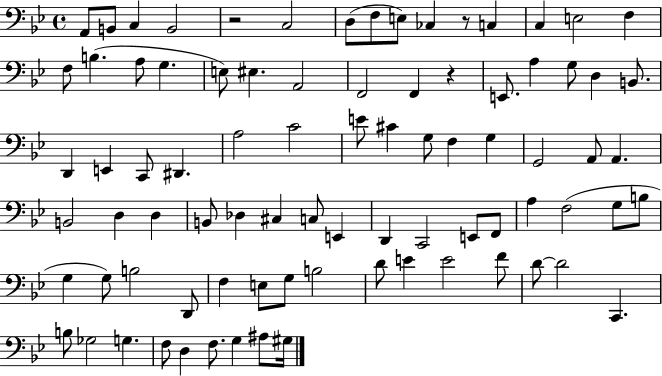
A2/e B2/e C3/q B2/h R/h C3/h D3/e F3/e E3/e Cb3/q R/e C3/q C3/q E3/h F3/q F3/e B3/q. A3/e G3/q. E3/e E#3/q. A2/h F2/h F2/q R/q E2/e. A3/q G3/e D3/q B2/e. D2/q E2/q C2/e D#2/q. A3/h C4/h E4/e C#4/q G3/e F3/q G3/q G2/h A2/e A2/q. B2/h D3/q D3/q B2/e Db3/q C#3/q C3/e E2/q D2/q C2/h E2/e F2/e A3/q F3/h G3/e B3/e G3/q G3/e B3/h D2/e F3/q E3/e G3/e B3/h D4/e E4/q E4/h F4/e D4/e D4/h C2/q. B3/e Gb3/h G3/q. F3/e D3/q F3/e. G3/q A#3/e G#3/s